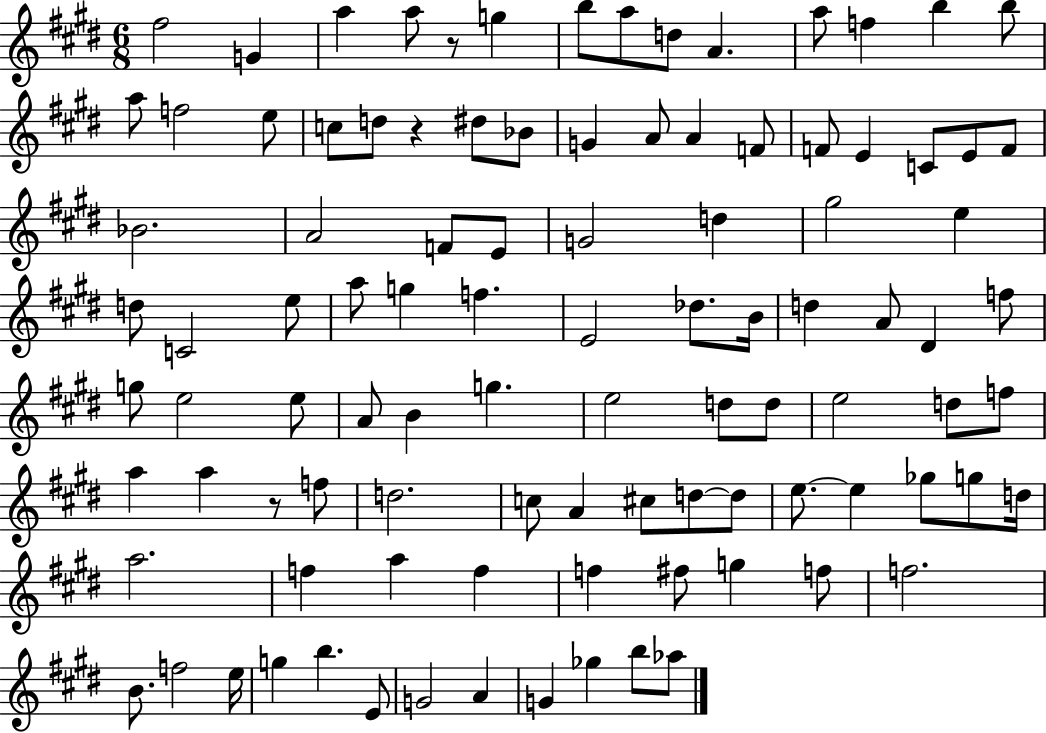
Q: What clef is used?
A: treble